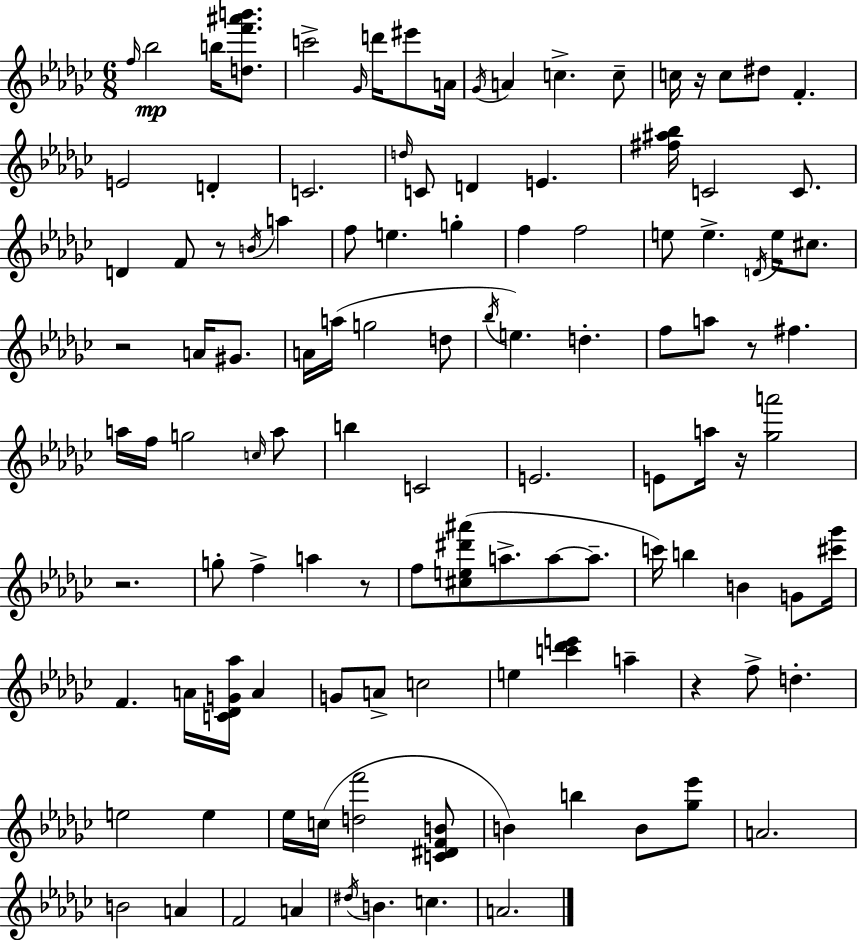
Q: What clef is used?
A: treble